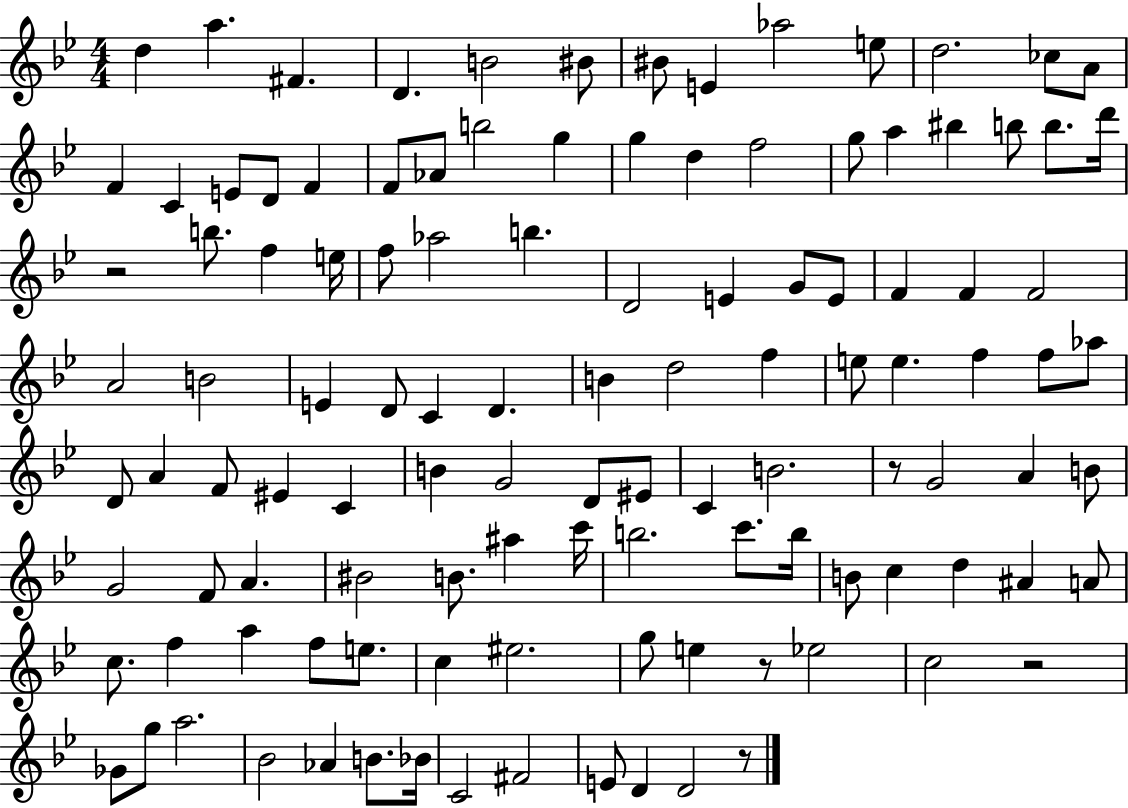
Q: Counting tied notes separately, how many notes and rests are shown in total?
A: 115